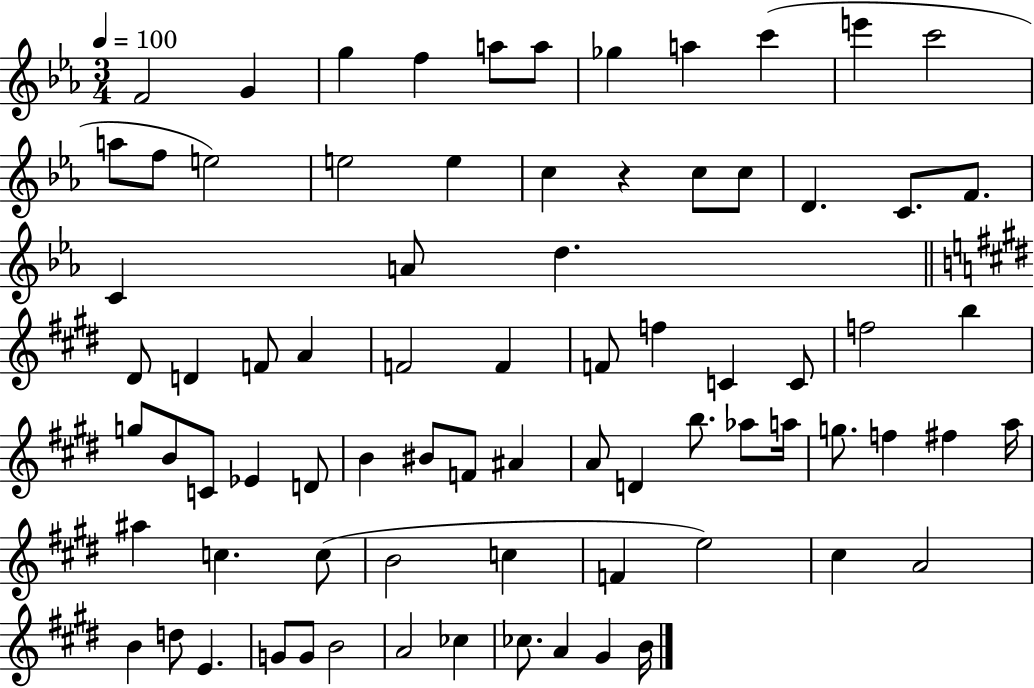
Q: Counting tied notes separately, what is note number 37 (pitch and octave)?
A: B5